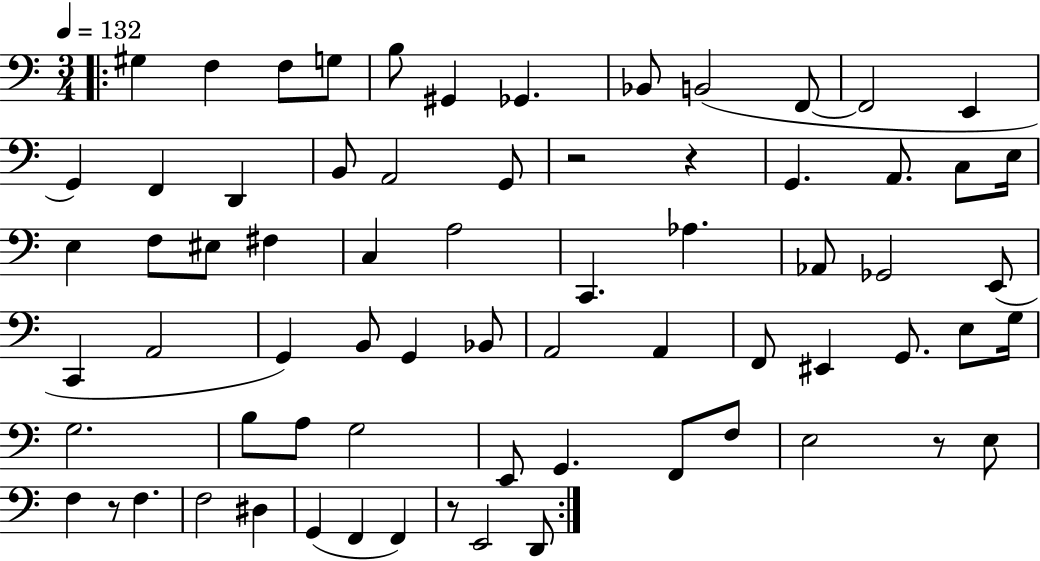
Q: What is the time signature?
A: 3/4